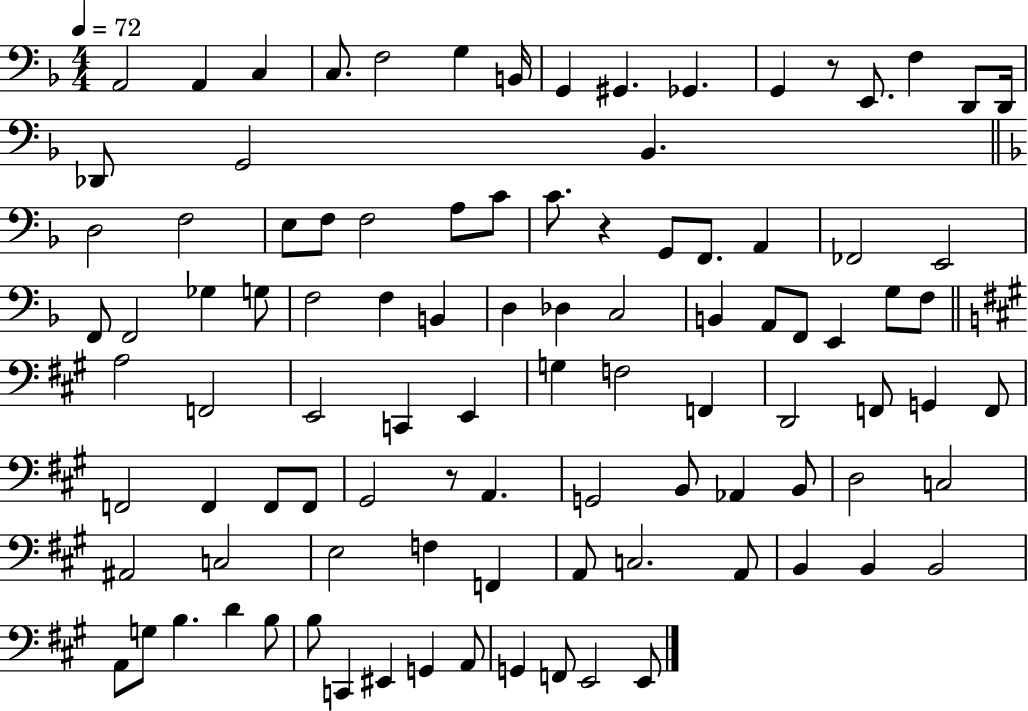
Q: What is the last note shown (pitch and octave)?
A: E2